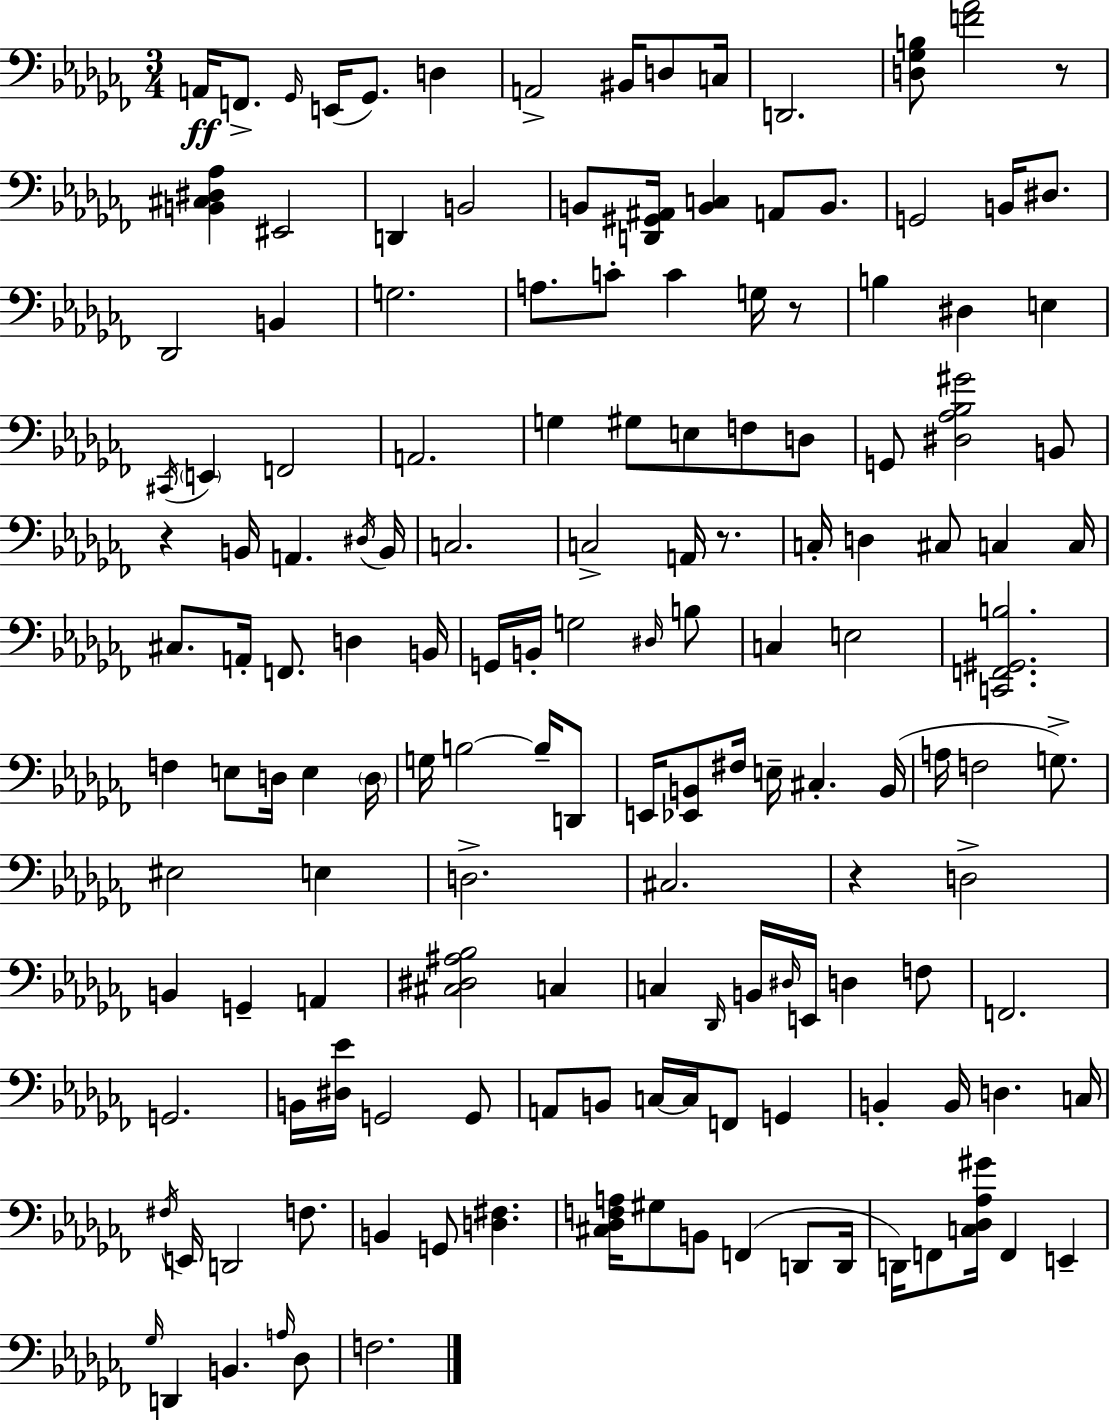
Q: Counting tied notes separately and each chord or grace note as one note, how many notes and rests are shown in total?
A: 152